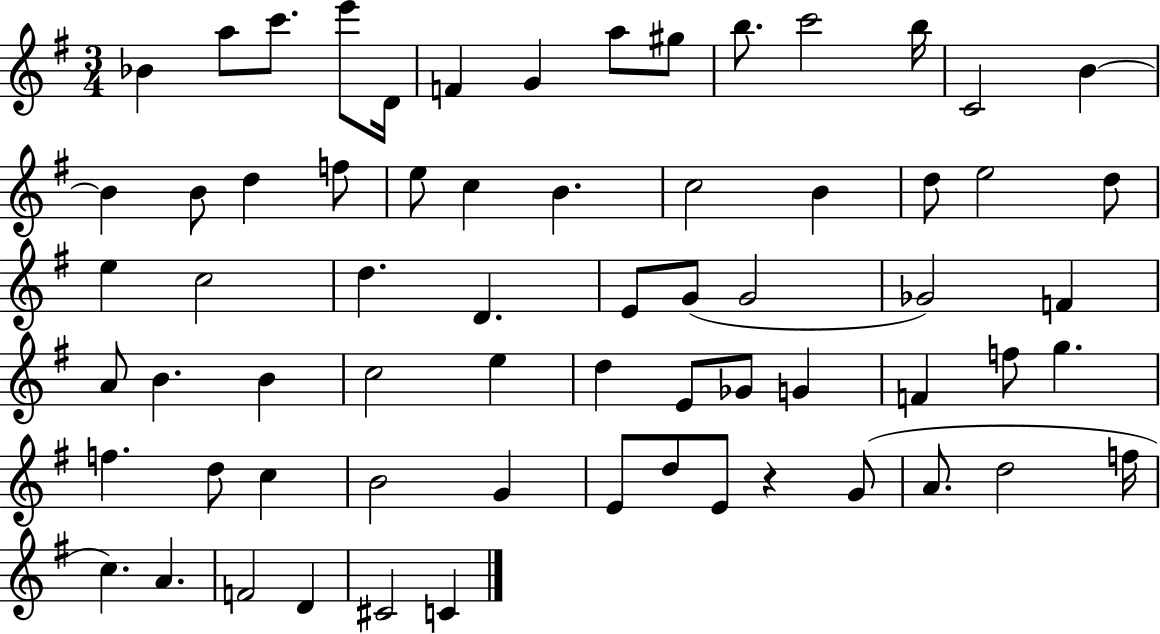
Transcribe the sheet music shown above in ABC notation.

X:1
T:
M:3/4
L:1/8
K:G
_B2 a c'3/2 e' D/2 | =F2 G2 a ^g | b3/2 c'4 b/2 | C4 B2- |
B2 B d2 =f | e c2 B3 | c4 B2 | d e4 d |
e2 c4 | d3 D3 | E (G G4 | _G4) =F2 |
A B3 B2 | c4 e2 | d2 E _G =G2 | =F2 =f g3 |
=f3 d c2 | B4 G2 | E d E z2 (G | A3/2 d4 =f/2 |
c3) A3 | =F4 D2 | ^C4 =C2 |]